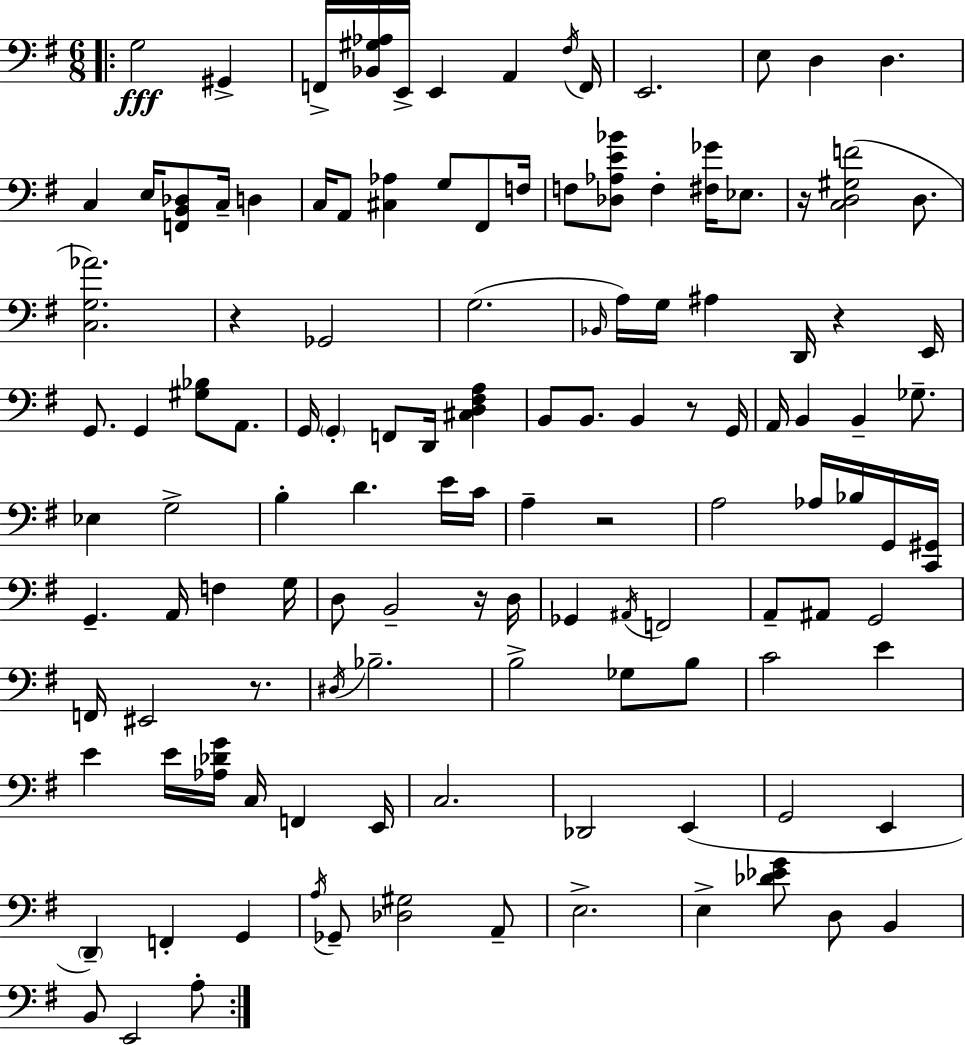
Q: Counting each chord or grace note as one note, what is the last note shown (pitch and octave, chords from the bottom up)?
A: A3